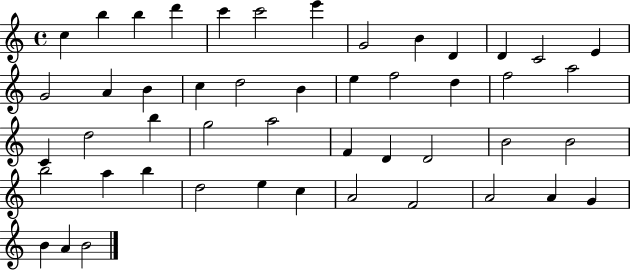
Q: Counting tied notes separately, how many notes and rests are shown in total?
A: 48